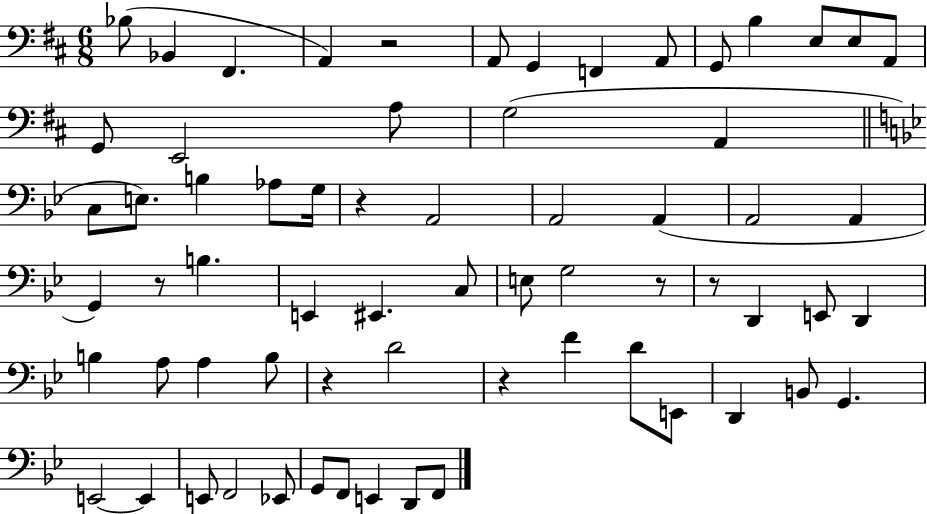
{
  \clef bass
  \numericTimeSignature
  \time 6/8
  \key d \major
  bes8( bes,4 fis,4. | a,4) r2 | a,8 g,4 f,4 a,8 | g,8 b4 e8 e8 a,8 | \break g,8 e,2 a8 | g2( a,4 | \bar "||" \break \key g \minor c8 e8.) b4 aes8 g16 | r4 a,2 | a,2 a,4( | a,2 a,4 | \break g,4) r8 b4. | e,4 eis,4. c8 | e8 g2 r8 | r8 d,4 e,8 d,4 | \break b4 a8 a4 b8 | r4 d'2 | r4 f'4 d'8 e,8 | d,4 b,8 g,4. | \break e,2~ e,4 | e,8 f,2 ees,8 | g,8 f,8 e,4 d,8 f,8 | \bar "|."
}